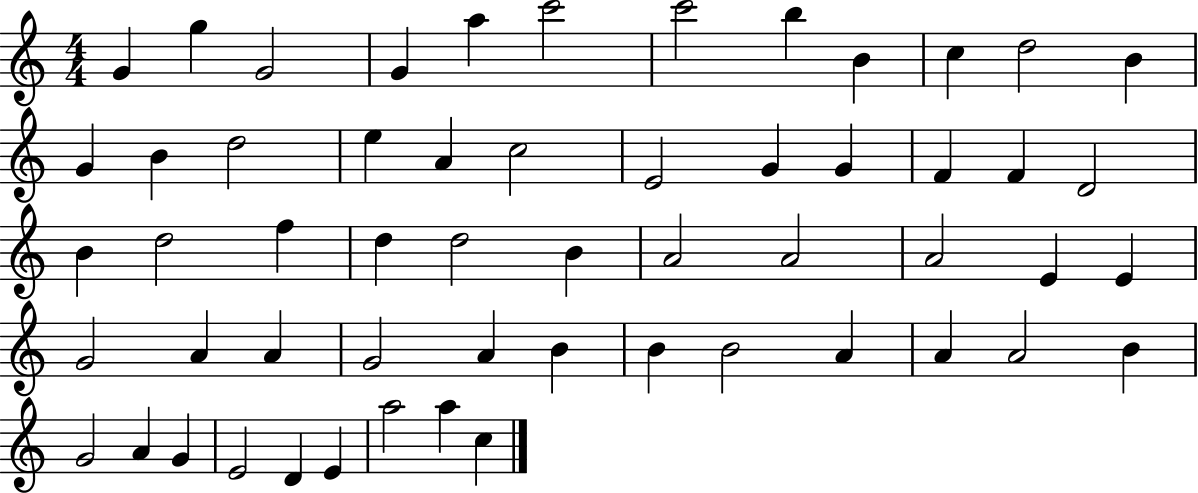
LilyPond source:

{
  \clef treble
  \numericTimeSignature
  \time 4/4
  \key c \major
  g'4 g''4 g'2 | g'4 a''4 c'''2 | c'''2 b''4 b'4 | c''4 d''2 b'4 | \break g'4 b'4 d''2 | e''4 a'4 c''2 | e'2 g'4 g'4 | f'4 f'4 d'2 | \break b'4 d''2 f''4 | d''4 d''2 b'4 | a'2 a'2 | a'2 e'4 e'4 | \break g'2 a'4 a'4 | g'2 a'4 b'4 | b'4 b'2 a'4 | a'4 a'2 b'4 | \break g'2 a'4 g'4 | e'2 d'4 e'4 | a''2 a''4 c''4 | \bar "|."
}